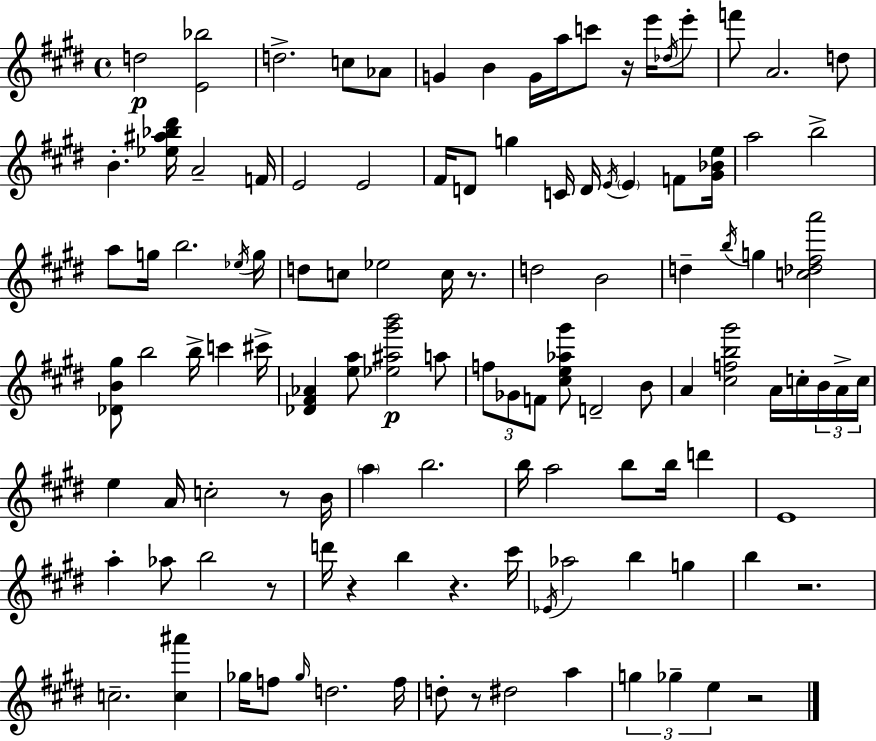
{
  \clef treble
  \time 4/4
  \defaultTimeSignature
  \key e \major
  d''2\p <e' bes''>2 | d''2.-> c''8 aes'8 | g'4 b'4 g'16 a''16 c'''8 r16 e'''16 \acciaccatura { des''16 } e'''8-. | f'''8 a'2. d''8 | \break b'4.-. <ees'' ais'' bes'' dis'''>16 a'2-- f'16 | e'2 e'2 | fis'16 d'8 g''4 c'16 d'16 \acciaccatura { e'16 } \parenthesize e'4 f'8 <gis' bes' e''>16 | a''2 b''2-> | \break a''8 g''16 b''2. \acciaccatura { ees''16 } g''16 | d''8 c''8 ees''2 c''16 r8. | d''2 b'2 | d''4-- \acciaccatura { b''16 } g''4 <c'' des'' fis'' a'''>2 | \break <des' b' gis''>8 b''2 b''16-> c'''4 cis'''16-> | <des' fis' aes'>4 <e'' a''>8 <ees'' ais'' gis''' b'''>2\p a''8 | \tuplet 3/2 { f''8 ges'8 f'8 } <cis'' e'' aes'' gis'''>8 d'2-- b'8 | a'4 <cis'' f'' b'' gis'''>2 a'16 c''16-. \tuplet 3/2 { b'16 a'16-> c''16 } | \break e''4 a'16 c''2-. r8 b'16 | \parenthesize a''4 b''2. | b''16 a''2 b''8 b''16 d'''4 | e'1 | \break a''4-. aes''8 b''2 r8 | d'''16 r4 b''4 r4. cis'''16 | \acciaccatura { ees'16 } aes''2 b''4 g''4 | b''4 r2. | \break c''2.-- <c'' ais'''>4 | ges''16 f''8 \grace { ges''16 } d''2. f''16 | d''8-. r8 dis''2 a''4 | \tuplet 3/2 { g''4 ges''4-- e''4 } r2 | \break \bar "|."
}